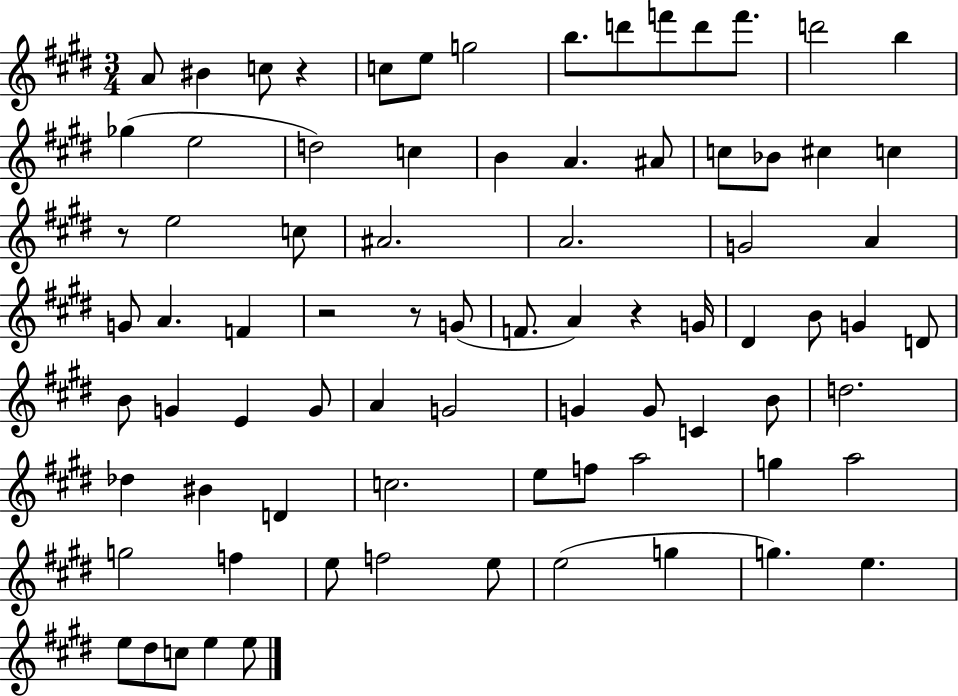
A4/e B#4/q C5/e R/q C5/e E5/e G5/h B5/e. D6/e F6/e D6/e F6/e. D6/h B5/q Gb5/q E5/h D5/h C5/q B4/q A4/q. A#4/e C5/e Bb4/e C#5/q C5/q R/e E5/h C5/e A#4/h. A4/h. G4/h A4/q G4/e A4/q. F4/q R/h R/e G4/e F4/e. A4/q R/q G4/s D#4/q B4/e G4/q D4/e B4/e G4/q E4/q G4/e A4/q G4/h G4/q G4/e C4/q B4/e D5/h. Db5/q B#4/q D4/q C5/h. E5/e F5/e A5/h G5/q A5/h G5/h F5/q E5/e F5/h E5/e E5/h G5/q G5/q. E5/q. E5/e D#5/e C5/e E5/q E5/e